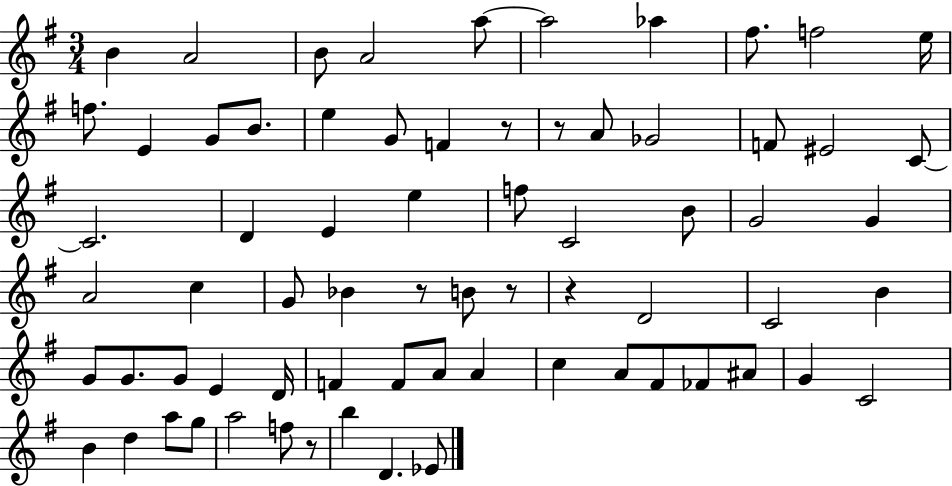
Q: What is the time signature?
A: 3/4